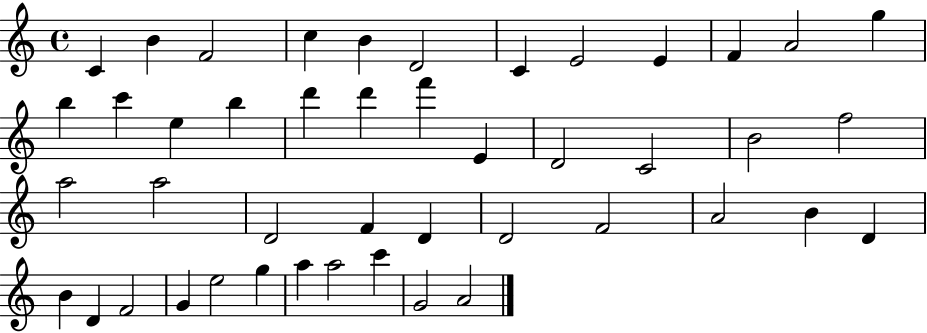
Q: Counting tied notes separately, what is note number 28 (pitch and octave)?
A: F4